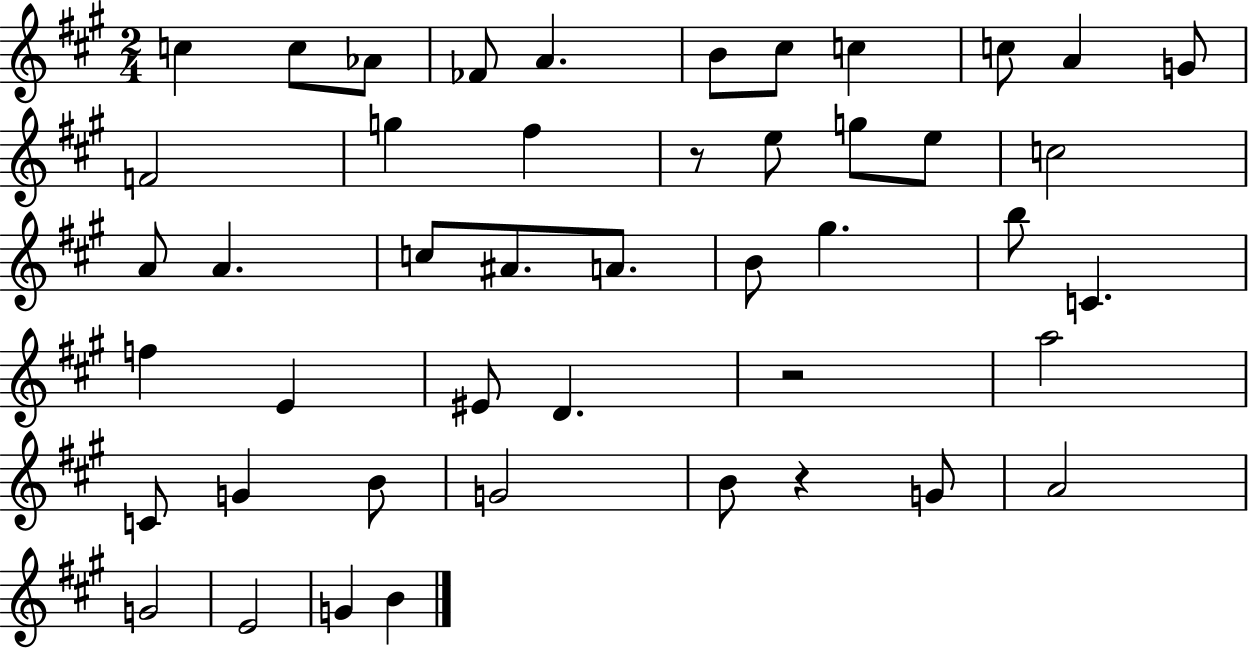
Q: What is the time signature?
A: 2/4